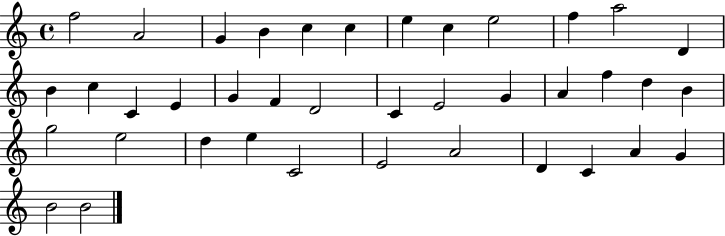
X:1
T:
M:C
L:1/8
K:C
f4 A4 | G2 B2 c2 c2 | e2 c2 e4 | f2 a4 D2 |
B2 c2 C2 E2 | G2 F2 D4 | C2 E4 G2 | A2 f2 d2 B2 |
g4 e4 | d2 e2 C4 | E4 A4 | D2 C2 A2 G2 |
B4 B4 |]